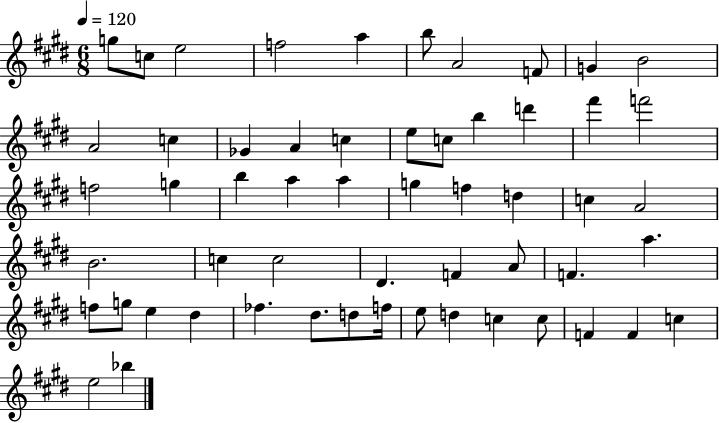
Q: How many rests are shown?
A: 0